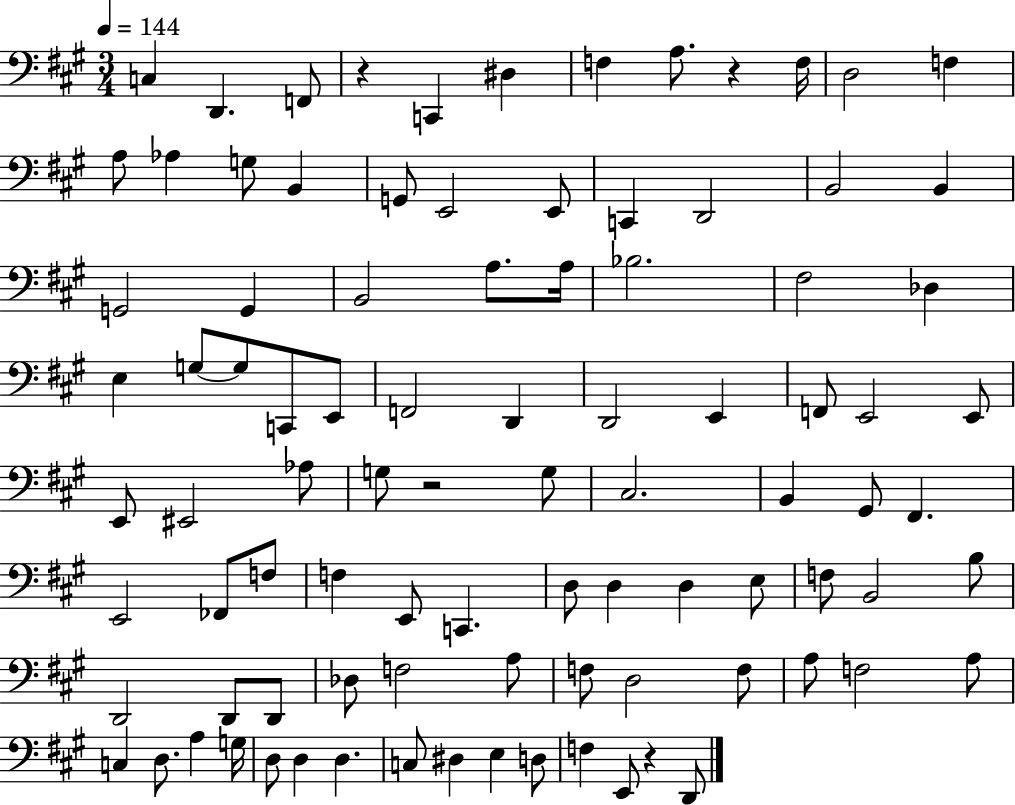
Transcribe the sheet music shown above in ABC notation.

X:1
T:
M:3/4
L:1/8
Q:1/4=144
K:A clef=bass
=C,2 D,,3 =F,, | z2 =C,,2 ^D,2 | =F,2 A,3/2 z2 =F,/2 | D,4 =F,2 |
A, _A,2 =G, B,,2 | =G,, E,,4 E,, | =C,,2 D,,4 | B,,4 B,,2 |
=G,,4 =G,,2 | B,,4 A,3/2 A,/2 | _B,6 | F,4 _D,2 |
E,2 =G,- =G, =C,, E,, | =F,,4 D,,2 | D,,4 E,,2 | =F,, E,,4 E,, |
E,, ^E,,4 _A, | =G, z4 =G, | C,6 | B,,2 G,, F,,3 |
E,,4 _F,, =F, | =F,2 E,, =C,,3 | D, D,2 D,2 E, | =F, B,,4 B, |
D,,4 D,, D,, | _D, =F,4 A, | =F, D,4 =F, | A, =F,4 A, |
=C,2 D,3/2 A,2 =G,/2 | D, D,2 D,3 | =C, ^D,2 E,2 =D, | =F,2 E,, z2 D,, |]